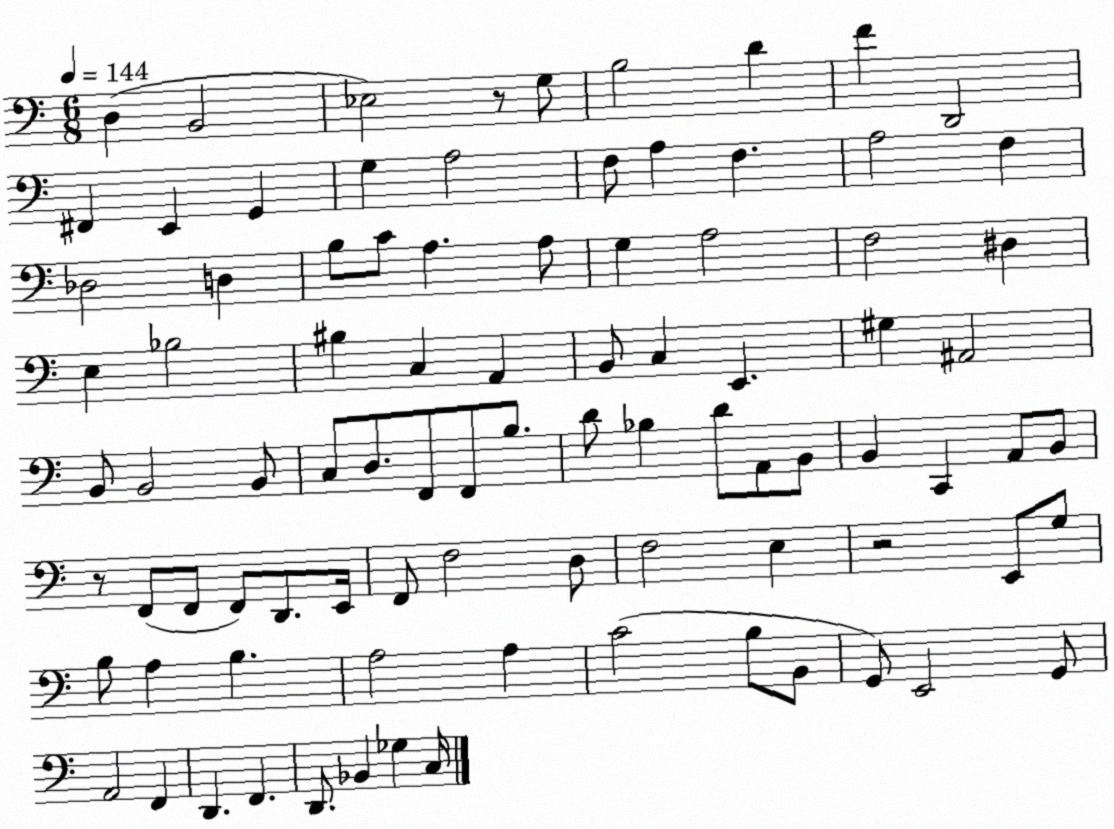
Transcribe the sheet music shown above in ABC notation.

X:1
T:
M:6/8
L:1/8
Q:1/4=144
K:C clef=bass
(D,2 B,,4 | _E,4) z G, | B,4 D2 | F2 D,,4 |
^F,,2 E,,2 G,,2 | G,2 A,4 | F, A,2 F,3 | A,4 F,2 |
_D,4 =D,2 | B, C A,3 A, | G,2 A,4 | F,4 ^D,2 |
E,2 _B,4 | ^B,2 C,2 A,,2 | B,, C,2 E,,3 | ^G,2 ^A,,4 |
B,, B,,4 B,, | C, D,3/2 F,, F,, B,3/2 | D _B,2 D A,, =B,, | B,,2 C,,2 A,, B,, |
z (F,, F,, F,,) D,,3/2 E,,/2 | F,, F,4 D, | F,4 E,2 | z4 E,, G, |
B, A,2 B,3 | A,4 A,2 | (C4 B, B,, | G,,) E,,4 G,, |
A,,4 F,,2 | D,,3 F,,3 | D,,3/2 _B,,2 _G,2 C,/2 |]